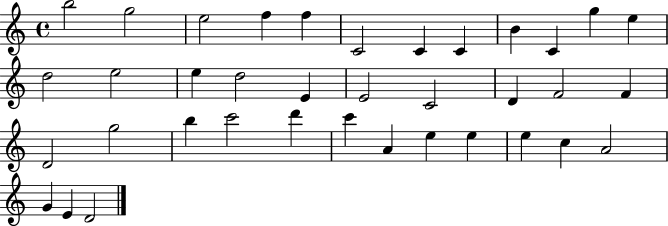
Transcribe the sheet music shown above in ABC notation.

X:1
T:
M:C
L:1/8
K:C
b4 g4 | e4 f2 f2 | C4 C2 C2 | B2 C2 g2 e2 |
d4 e4 | e2 d4 E2 | E4 C4 | D2 F4 F2 |
D4 g4 | b2 c'4 d'2 | c'2 A2 e2 e2 | e2 c2 A4 |
G2 E2 D4 |]